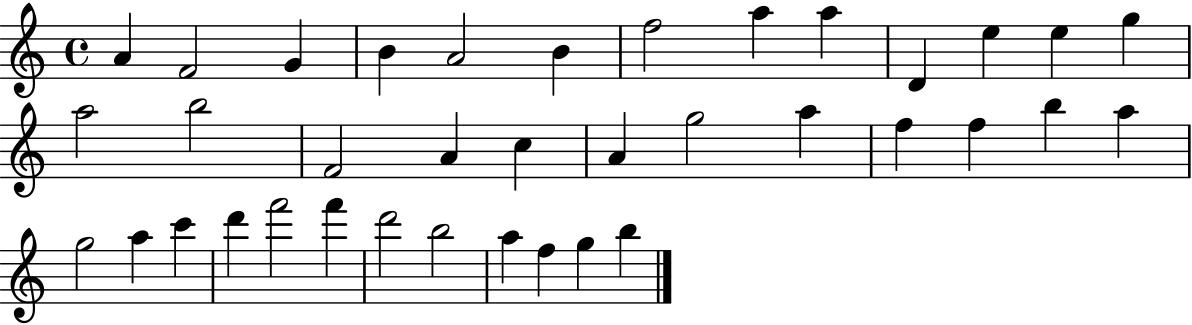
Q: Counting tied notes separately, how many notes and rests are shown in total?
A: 37